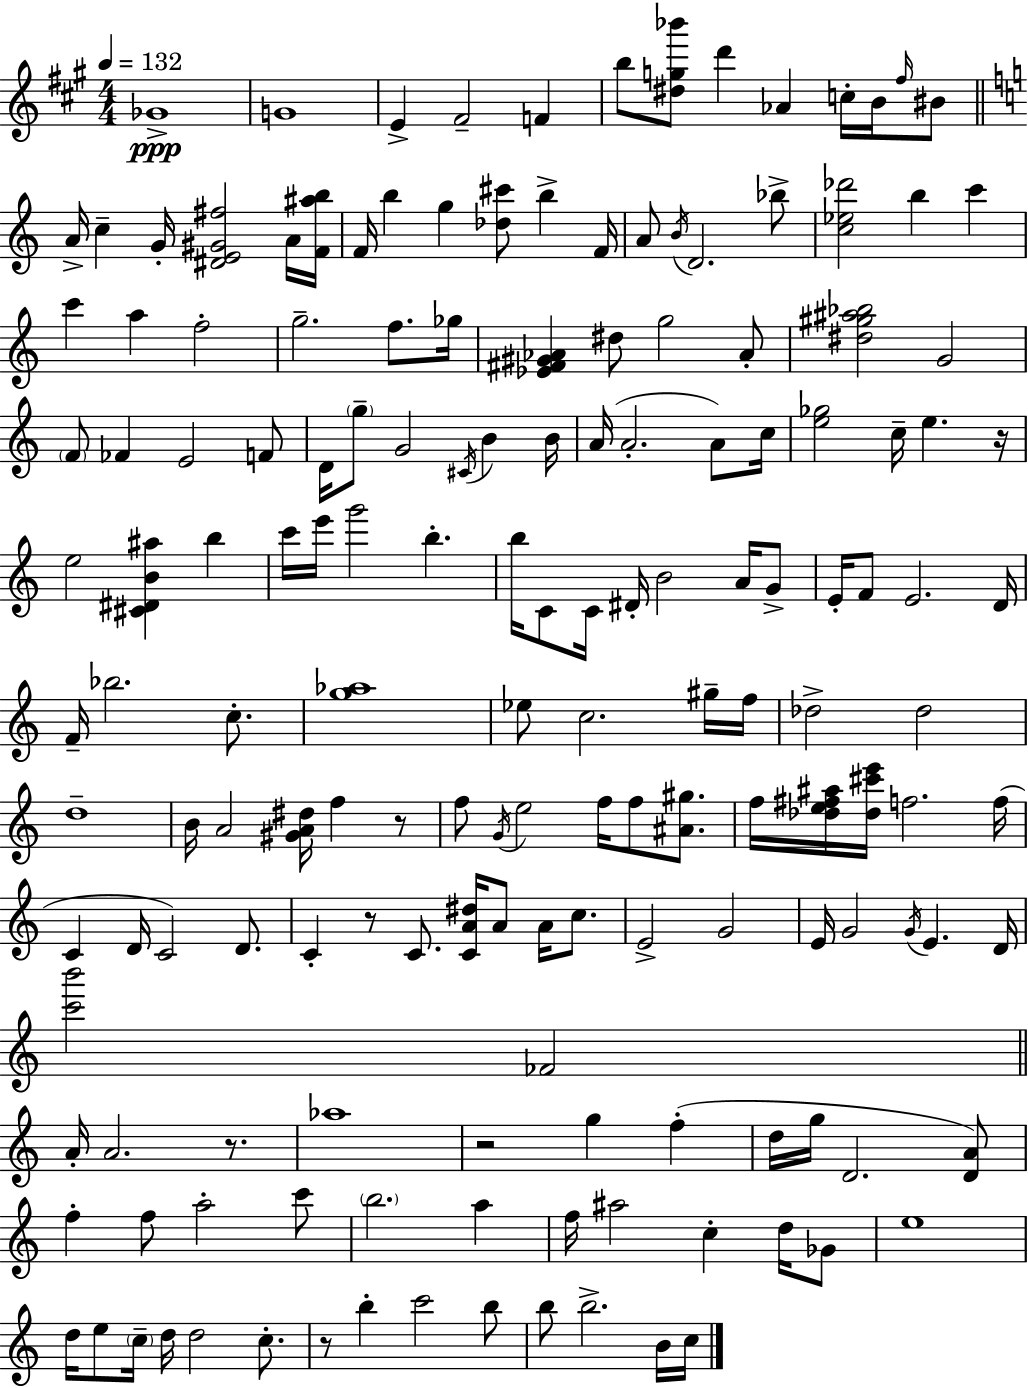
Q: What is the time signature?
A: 4/4